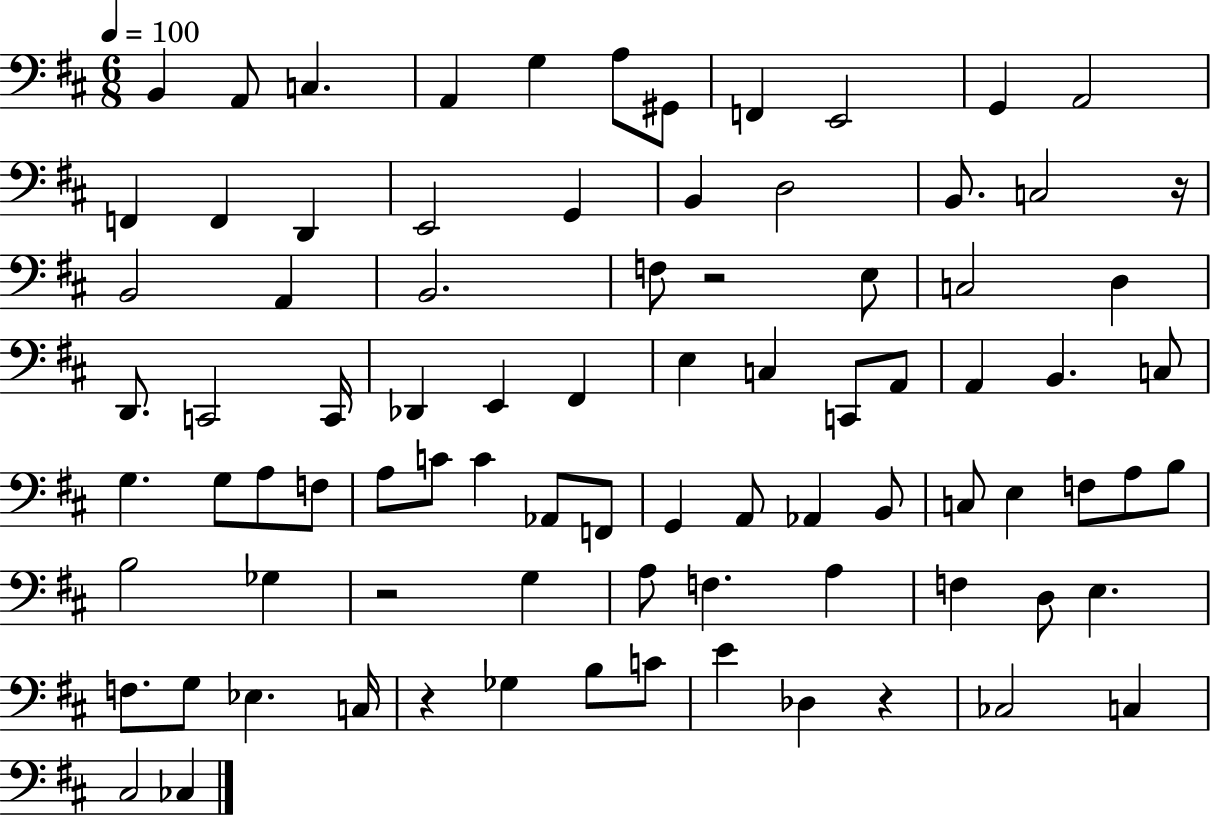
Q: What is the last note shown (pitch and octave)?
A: Cb3